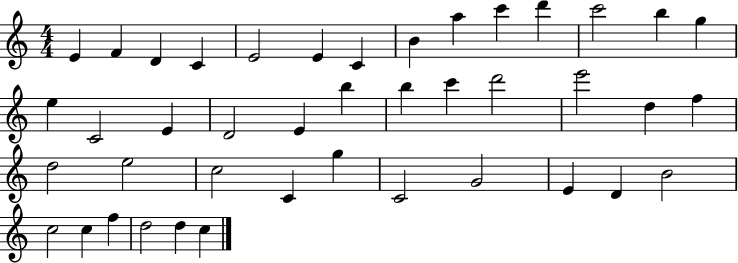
{
  \clef treble
  \numericTimeSignature
  \time 4/4
  \key c \major
  e'4 f'4 d'4 c'4 | e'2 e'4 c'4 | b'4 a''4 c'''4 d'''4 | c'''2 b''4 g''4 | \break e''4 c'2 e'4 | d'2 e'4 b''4 | b''4 c'''4 d'''2 | e'''2 d''4 f''4 | \break d''2 e''2 | c''2 c'4 g''4 | c'2 g'2 | e'4 d'4 b'2 | \break c''2 c''4 f''4 | d''2 d''4 c''4 | \bar "|."
}